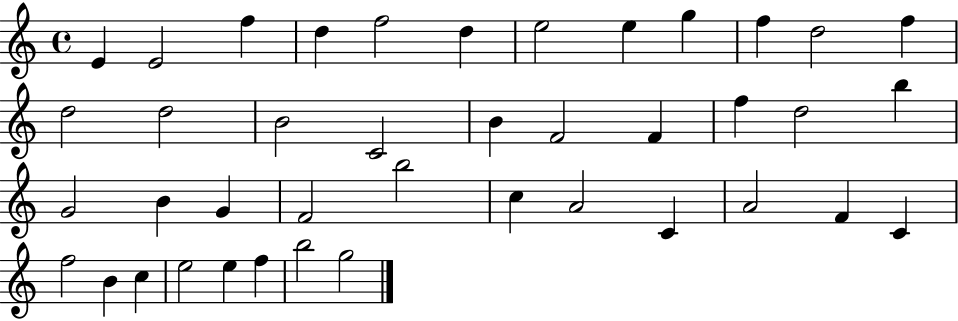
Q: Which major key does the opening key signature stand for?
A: C major